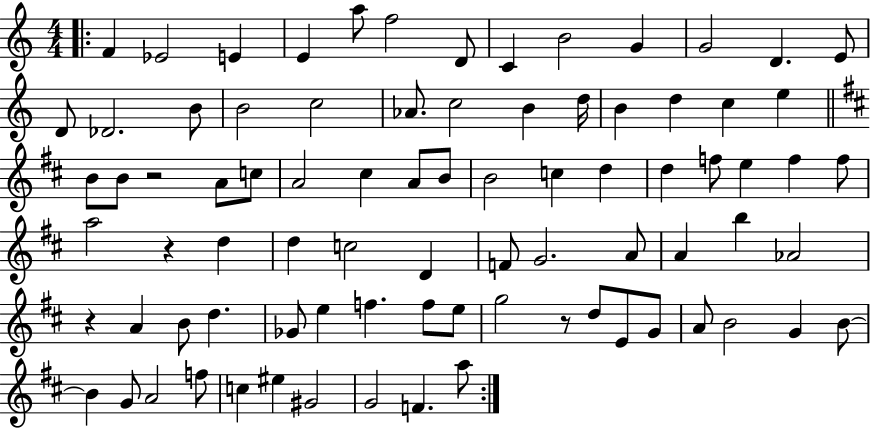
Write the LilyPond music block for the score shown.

{
  \clef treble
  \numericTimeSignature
  \time 4/4
  \key c \major
  \repeat volta 2 { \bar ".|:" f'4 ees'2 e'4 | e'4 a''8 f''2 d'8 | c'4 b'2 g'4 | g'2 d'4. e'8 | \break d'8 des'2. b'8 | b'2 c''2 | aes'8. c''2 b'4 d''16 | b'4 d''4 c''4 e''4 | \break \bar "||" \break \key d \major b'8 b'8 r2 a'8 c''8 | a'2 cis''4 a'8 b'8 | b'2 c''4 d''4 | d''4 f''8 e''4 f''4 f''8 | \break a''2 r4 d''4 | d''4 c''2 d'4 | f'8 g'2. a'8 | a'4 b''4 aes'2 | \break r4 a'4 b'8 d''4. | ges'8 e''4 f''4. f''8 e''8 | g''2 r8 d''8 e'8 g'8 | a'8 b'2 g'4 b'8~ | \break b'4 g'8 a'2 f''8 | c''4 eis''4 gis'2 | g'2 f'4. a''8 | }
}